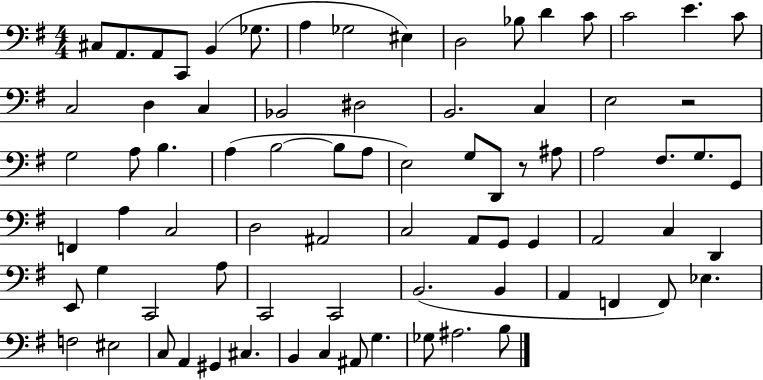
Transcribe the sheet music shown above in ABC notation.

X:1
T:
M:4/4
L:1/8
K:G clef=bass
^C, A,,3/2 A,, =C,, (B,,2 _G,3/2 | A,2 _G,4 ^E,2) | D,4 _B, D2 C | C4 E3 C |
C,4 D,2 C,2 | _B,,4 ^D,4 | B,,6 C,2 | E,4 z4 |
G,4 A, B,3 | (A,2 B,4- B, A, | E,4) G, D,, z ^A, | A,4 F,3/2 G,3/2 G,, |
=F,,2 A,2 C,4 | D,4 ^A,,4 | C,4 A,, G,, G,,2 | A,,4 C,2 D,,2 |
E,, G,2 C,,4 A, | C,,4 C,,4 | (B,,6 B,,2 | A,,2 =F,,2 =F,,) _E,3 |
=F,4 ^E,4 | C, A,,2 ^G,,2 ^C,3 | B,,2 C,2 ^A,, G,3 | _G, ^A,6 B, |]